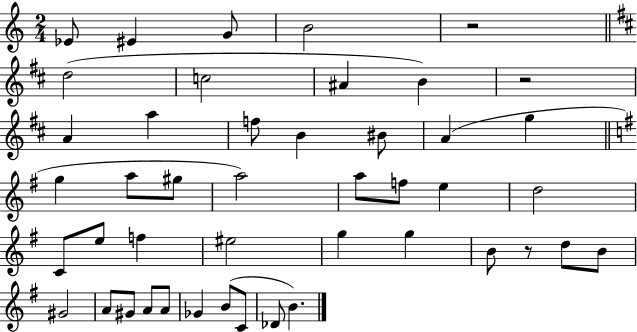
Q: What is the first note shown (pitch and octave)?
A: Eb4